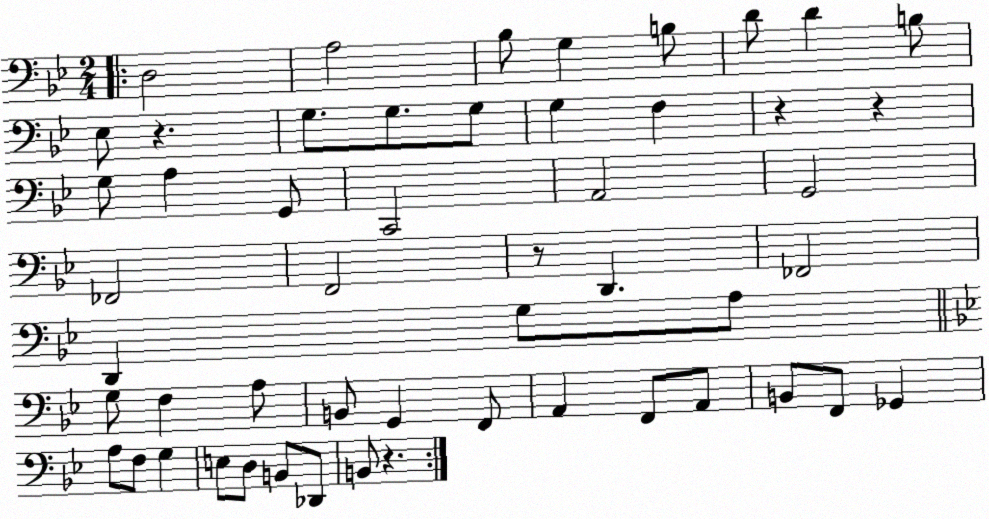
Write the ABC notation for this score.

X:1
T:
M:2/4
L:1/8
K:Bb clef=bass
|: D,4 | A,4 | B, G,2 =B, | D D2 =B, |
E, z3 | G,3/2 G,3/2 G, | G,2 F,2 | z2 z2 |
G, A,2 G,, | C,,4 | A,,4 | G,,4 |
_F,,4 | F,,4 | z D,,3 | _F,,4 |
D,,2 G, A, ||
K:Bb clef=bass
G, F,2 A, | =B,, G,,2 F,, | A,,2 F,, A,, | =B,, F,, _G,,2 |
A, F, G,2 | =E, D, =B,, _D,, | =B,, z3 :|